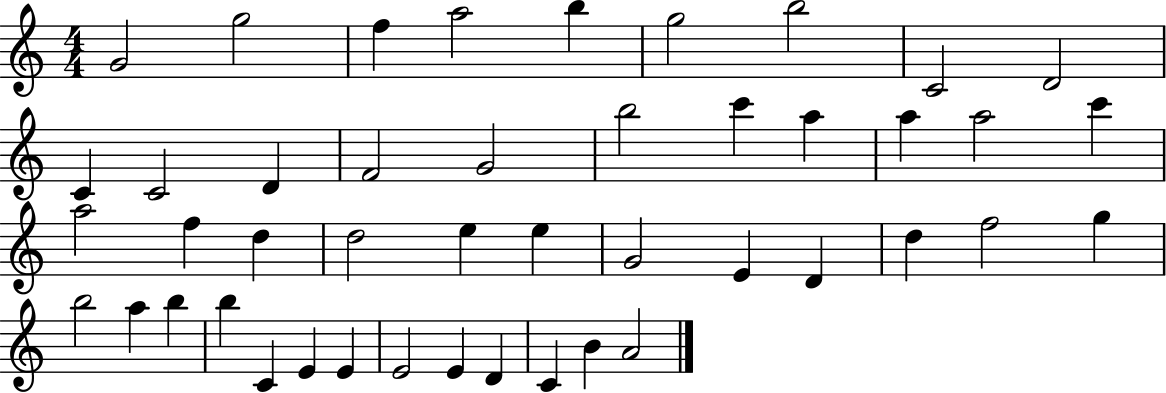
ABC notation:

X:1
T:
M:4/4
L:1/8
K:C
G4 g4 | f2 a4 b2 | g4 b4 | C4 D4 |
C2 C4 D2 | F4 G4 | b4 c'2 a2 | a2 a4 c'2 |
a4 f2 d2 | d4 e2 e2 | G4 E2 D2 | d2 f4 g2 |
b4 a2 b2 | b2 C2 E2 E2 | E4 E2 D2 | C2 B2 A4 |]